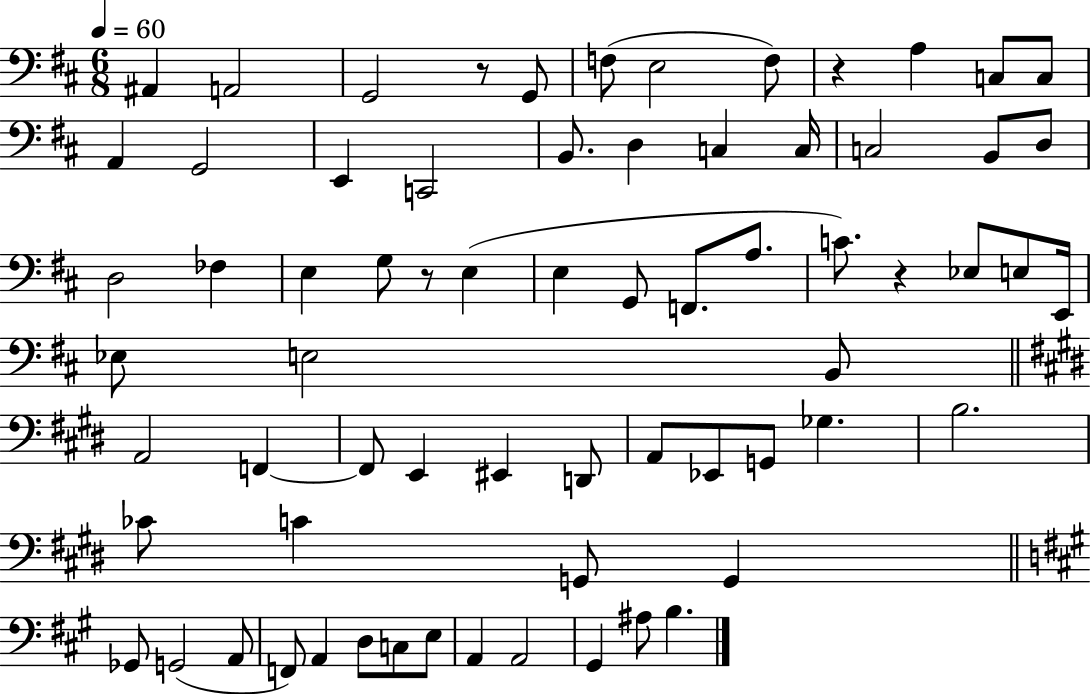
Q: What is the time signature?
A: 6/8